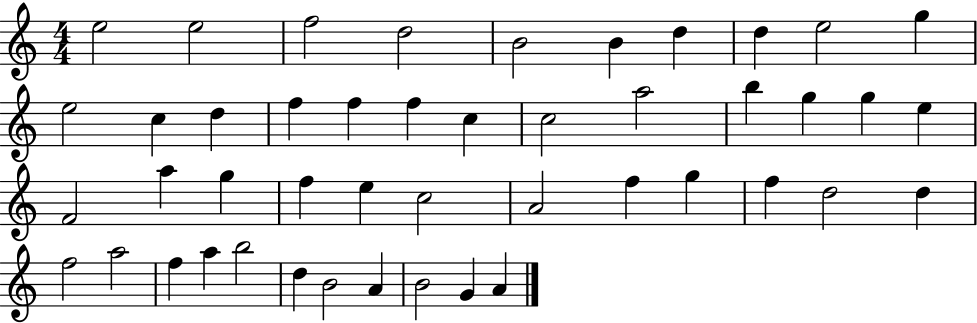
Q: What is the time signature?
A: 4/4